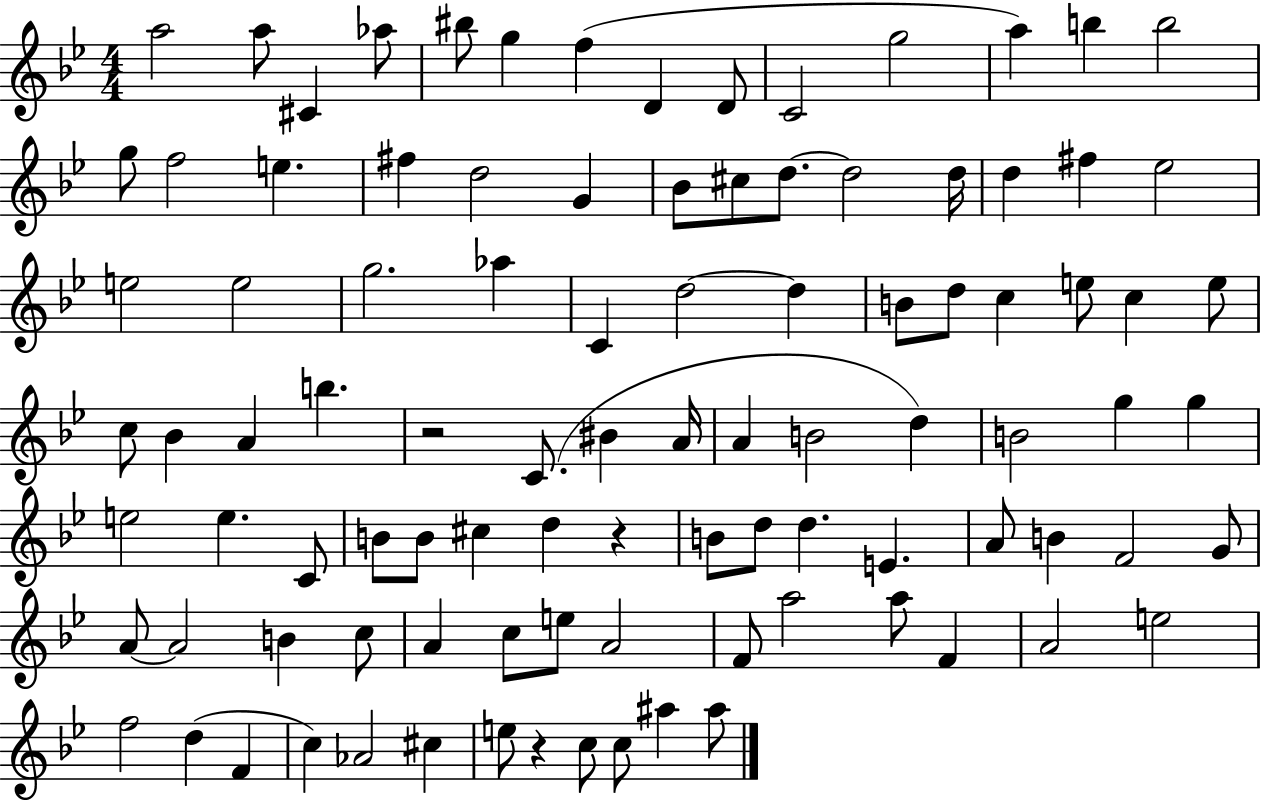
X:1
T:
M:4/4
L:1/8
K:Bb
a4 a ^C2 _a | ^b g2 (f2 D2 D | C4 g4 | a2) =b2 =b4 |
g f4 =e3 | ^f2 d4 G2 | B ^c d3/2- d4 d/2 | d2 ^f2 e4 |
=e4 =e4 | g6 _a2 | C2 d4- d2 | =B d c2 =e c2 =e |
c B2 A2 =b3 | z4 (C3/2 ^B2 A/2 | A2 =B4 d2) | =B4 g2 g2 |
=e4 =e3 C | =B =B ^c2 d2 z2 | =B d d3 =E3 | A =B2 F4 G |
A- A4 =B2 c | A2 c =e A4 | F a4 a F2 | A4 =e4 |
f4 (d2 F2 | c2) _A4 ^c2 | =e z2 c c ^a2 ^a |]